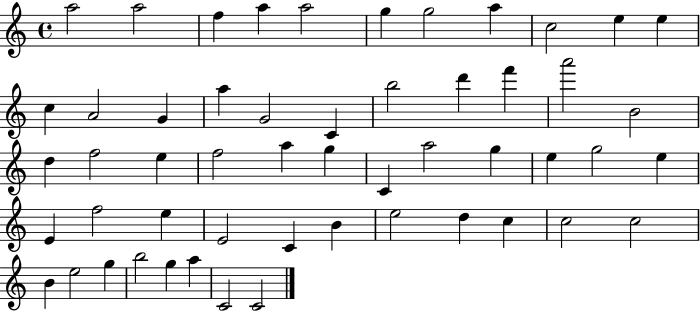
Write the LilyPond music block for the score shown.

{
  \clef treble
  \time 4/4
  \defaultTimeSignature
  \key c \major
  a''2 a''2 | f''4 a''4 a''2 | g''4 g''2 a''4 | c''2 e''4 e''4 | \break c''4 a'2 g'4 | a''4 g'2 c'4 | b''2 d'''4 f'''4 | a'''2 b'2 | \break d''4 f''2 e''4 | f''2 a''4 g''4 | c'4 a''2 g''4 | e''4 g''2 e''4 | \break e'4 f''2 e''4 | e'2 c'4 b'4 | e''2 d''4 c''4 | c''2 c''2 | \break b'4 e''2 g''4 | b''2 g''4 a''4 | c'2 c'2 | \bar "|."
}